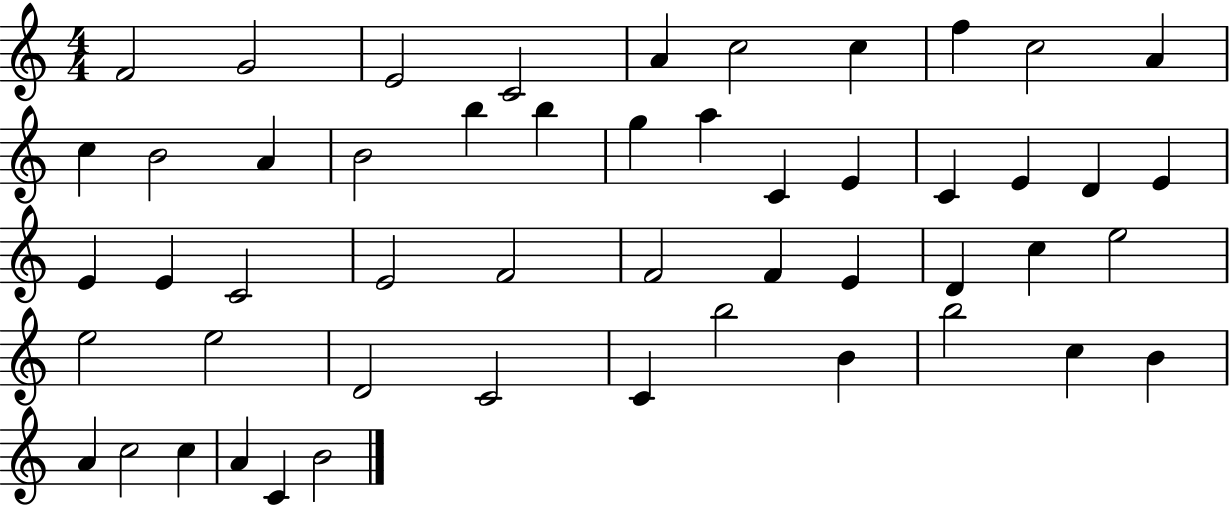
X:1
T:
M:4/4
L:1/8
K:C
F4 G4 | E4 C4 | A2 c4 c2 | f2 c4 A2 |
c2 B4 A2 | B4 b2 b2 | g2 a2 C2 E2 | C2 E2 D2 E2 |
E2 E2 C4 | E4 F4 | F4 F2 E2 | D2 c2 e4 |
e4 e4 | D4 C4 | C2 b4 B2 | b4 c2 B2 |
A2 c4 c2 | A2 C2 B4 |]